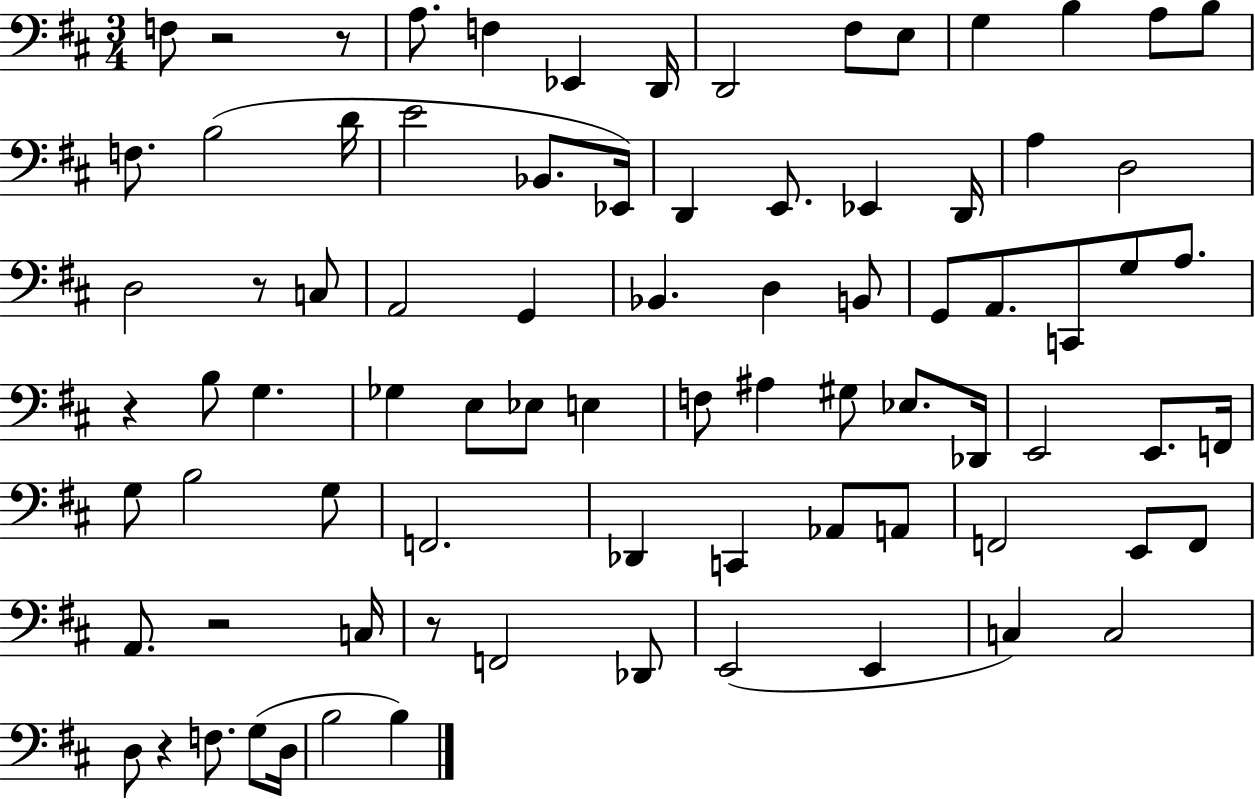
F3/e R/h R/e A3/e. F3/q Eb2/q D2/s D2/h F#3/e E3/e G3/q B3/q A3/e B3/e F3/e. B3/h D4/s E4/h Bb2/e. Eb2/s D2/q E2/e. Eb2/q D2/s A3/q D3/h D3/h R/e C3/e A2/h G2/q Bb2/q. D3/q B2/e G2/e A2/e. C2/e G3/e A3/e. R/q B3/e G3/q. Gb3/q E3/e Eb3/e E3/q F3/e A#3/q G#3/e Eb3/e. Db2/s E2/h E2/e. F2/s G3/e B3/h G3/e F2/h. Db2/q C2/q Ab2/e A2/e F2/h E2/e F2/e A2/e. R/h C3/s R/e F2/h Db2/e E2/h E2/q C3/q C3/h D3/e R/q F3/e. G3/e D3/s B3/h B3/q